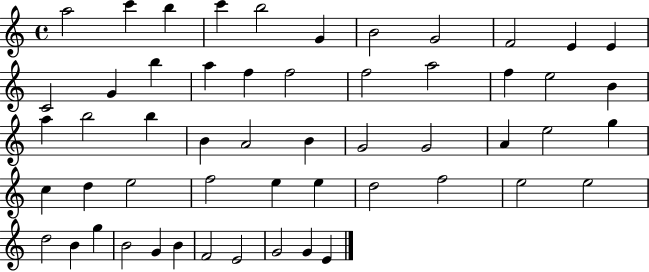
{
  \clef treble
  \time 4/4
  \defaultTimeSignature
  \key c \major
  a''2 c'''4 b''4 | c'''4 b''2 g'4 | b'2 g'2 | f'2 e'4 e'4 | \break c'2 g'4 b''4 | a''4 f''4 f''2 | f''2 a''2 | f''4 e''2 b'4 | \break a''4 b''2 b''4 | b'4 a'2 b'4 | g'2 g'2 | a'4 e''2 g''4 | \break c''4 d''4 e''2 | f''2 e''4 e''4 | d''2 f''2 | e''2 e''2 | \break d''2 b'4 g''4 | b'2 g'4 b'4 | f'2 e'2 | g'2 g'4 e'4 | \break \bar "|."
}